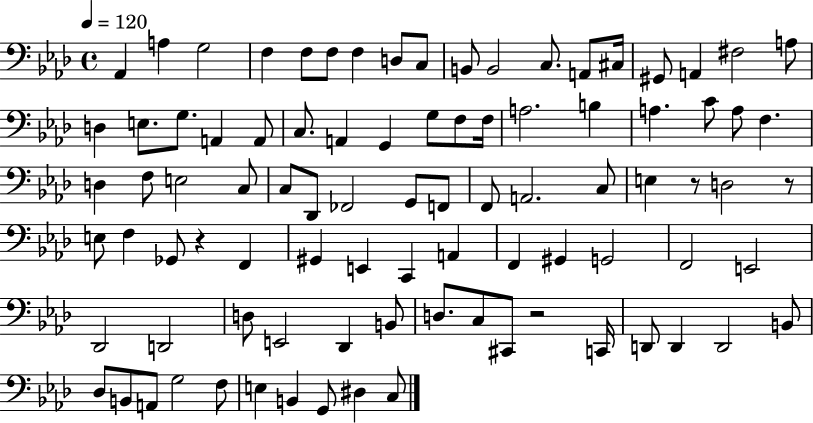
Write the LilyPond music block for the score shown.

{
  \clef bass
  \time 4/4
  \defaultTimeSignature
  \key aes \major
  \tempo 4 = 120
  aes,4 a4 g2 | f4 f8 f8 f4 d8 c8 | b,8 b,2 c8. a,8 cis16 | gis,8 a,4 fis2 a8 | \break d4 e8. g8. a,4 a,8 | c8. a,4 g,4 g8 f8 f16 | a2. b4 | a4. c'8 a8 f4. | \break d4 f8 e2 c8 | c8 des,8 fes,2 g,8 f,8 | f,8 a,2. c8 | e4 r8 d2 r8 | \break e8 f4 ges,8 r4 f,4 | gis,4 e,4 c,4 a,4 | f,4 gis,4 g,2 | f,2 e,2 | \break des,2 d,2 | d8 e,2 des,4 b,8 | d8. c8 cis,8 r2 c,16 | d,8 d,4 d,2 b,8 | \break des8 b,8 a,8 g2 f8 | e4 b,4 g,8 dis4 c8 | \bar "|."
}